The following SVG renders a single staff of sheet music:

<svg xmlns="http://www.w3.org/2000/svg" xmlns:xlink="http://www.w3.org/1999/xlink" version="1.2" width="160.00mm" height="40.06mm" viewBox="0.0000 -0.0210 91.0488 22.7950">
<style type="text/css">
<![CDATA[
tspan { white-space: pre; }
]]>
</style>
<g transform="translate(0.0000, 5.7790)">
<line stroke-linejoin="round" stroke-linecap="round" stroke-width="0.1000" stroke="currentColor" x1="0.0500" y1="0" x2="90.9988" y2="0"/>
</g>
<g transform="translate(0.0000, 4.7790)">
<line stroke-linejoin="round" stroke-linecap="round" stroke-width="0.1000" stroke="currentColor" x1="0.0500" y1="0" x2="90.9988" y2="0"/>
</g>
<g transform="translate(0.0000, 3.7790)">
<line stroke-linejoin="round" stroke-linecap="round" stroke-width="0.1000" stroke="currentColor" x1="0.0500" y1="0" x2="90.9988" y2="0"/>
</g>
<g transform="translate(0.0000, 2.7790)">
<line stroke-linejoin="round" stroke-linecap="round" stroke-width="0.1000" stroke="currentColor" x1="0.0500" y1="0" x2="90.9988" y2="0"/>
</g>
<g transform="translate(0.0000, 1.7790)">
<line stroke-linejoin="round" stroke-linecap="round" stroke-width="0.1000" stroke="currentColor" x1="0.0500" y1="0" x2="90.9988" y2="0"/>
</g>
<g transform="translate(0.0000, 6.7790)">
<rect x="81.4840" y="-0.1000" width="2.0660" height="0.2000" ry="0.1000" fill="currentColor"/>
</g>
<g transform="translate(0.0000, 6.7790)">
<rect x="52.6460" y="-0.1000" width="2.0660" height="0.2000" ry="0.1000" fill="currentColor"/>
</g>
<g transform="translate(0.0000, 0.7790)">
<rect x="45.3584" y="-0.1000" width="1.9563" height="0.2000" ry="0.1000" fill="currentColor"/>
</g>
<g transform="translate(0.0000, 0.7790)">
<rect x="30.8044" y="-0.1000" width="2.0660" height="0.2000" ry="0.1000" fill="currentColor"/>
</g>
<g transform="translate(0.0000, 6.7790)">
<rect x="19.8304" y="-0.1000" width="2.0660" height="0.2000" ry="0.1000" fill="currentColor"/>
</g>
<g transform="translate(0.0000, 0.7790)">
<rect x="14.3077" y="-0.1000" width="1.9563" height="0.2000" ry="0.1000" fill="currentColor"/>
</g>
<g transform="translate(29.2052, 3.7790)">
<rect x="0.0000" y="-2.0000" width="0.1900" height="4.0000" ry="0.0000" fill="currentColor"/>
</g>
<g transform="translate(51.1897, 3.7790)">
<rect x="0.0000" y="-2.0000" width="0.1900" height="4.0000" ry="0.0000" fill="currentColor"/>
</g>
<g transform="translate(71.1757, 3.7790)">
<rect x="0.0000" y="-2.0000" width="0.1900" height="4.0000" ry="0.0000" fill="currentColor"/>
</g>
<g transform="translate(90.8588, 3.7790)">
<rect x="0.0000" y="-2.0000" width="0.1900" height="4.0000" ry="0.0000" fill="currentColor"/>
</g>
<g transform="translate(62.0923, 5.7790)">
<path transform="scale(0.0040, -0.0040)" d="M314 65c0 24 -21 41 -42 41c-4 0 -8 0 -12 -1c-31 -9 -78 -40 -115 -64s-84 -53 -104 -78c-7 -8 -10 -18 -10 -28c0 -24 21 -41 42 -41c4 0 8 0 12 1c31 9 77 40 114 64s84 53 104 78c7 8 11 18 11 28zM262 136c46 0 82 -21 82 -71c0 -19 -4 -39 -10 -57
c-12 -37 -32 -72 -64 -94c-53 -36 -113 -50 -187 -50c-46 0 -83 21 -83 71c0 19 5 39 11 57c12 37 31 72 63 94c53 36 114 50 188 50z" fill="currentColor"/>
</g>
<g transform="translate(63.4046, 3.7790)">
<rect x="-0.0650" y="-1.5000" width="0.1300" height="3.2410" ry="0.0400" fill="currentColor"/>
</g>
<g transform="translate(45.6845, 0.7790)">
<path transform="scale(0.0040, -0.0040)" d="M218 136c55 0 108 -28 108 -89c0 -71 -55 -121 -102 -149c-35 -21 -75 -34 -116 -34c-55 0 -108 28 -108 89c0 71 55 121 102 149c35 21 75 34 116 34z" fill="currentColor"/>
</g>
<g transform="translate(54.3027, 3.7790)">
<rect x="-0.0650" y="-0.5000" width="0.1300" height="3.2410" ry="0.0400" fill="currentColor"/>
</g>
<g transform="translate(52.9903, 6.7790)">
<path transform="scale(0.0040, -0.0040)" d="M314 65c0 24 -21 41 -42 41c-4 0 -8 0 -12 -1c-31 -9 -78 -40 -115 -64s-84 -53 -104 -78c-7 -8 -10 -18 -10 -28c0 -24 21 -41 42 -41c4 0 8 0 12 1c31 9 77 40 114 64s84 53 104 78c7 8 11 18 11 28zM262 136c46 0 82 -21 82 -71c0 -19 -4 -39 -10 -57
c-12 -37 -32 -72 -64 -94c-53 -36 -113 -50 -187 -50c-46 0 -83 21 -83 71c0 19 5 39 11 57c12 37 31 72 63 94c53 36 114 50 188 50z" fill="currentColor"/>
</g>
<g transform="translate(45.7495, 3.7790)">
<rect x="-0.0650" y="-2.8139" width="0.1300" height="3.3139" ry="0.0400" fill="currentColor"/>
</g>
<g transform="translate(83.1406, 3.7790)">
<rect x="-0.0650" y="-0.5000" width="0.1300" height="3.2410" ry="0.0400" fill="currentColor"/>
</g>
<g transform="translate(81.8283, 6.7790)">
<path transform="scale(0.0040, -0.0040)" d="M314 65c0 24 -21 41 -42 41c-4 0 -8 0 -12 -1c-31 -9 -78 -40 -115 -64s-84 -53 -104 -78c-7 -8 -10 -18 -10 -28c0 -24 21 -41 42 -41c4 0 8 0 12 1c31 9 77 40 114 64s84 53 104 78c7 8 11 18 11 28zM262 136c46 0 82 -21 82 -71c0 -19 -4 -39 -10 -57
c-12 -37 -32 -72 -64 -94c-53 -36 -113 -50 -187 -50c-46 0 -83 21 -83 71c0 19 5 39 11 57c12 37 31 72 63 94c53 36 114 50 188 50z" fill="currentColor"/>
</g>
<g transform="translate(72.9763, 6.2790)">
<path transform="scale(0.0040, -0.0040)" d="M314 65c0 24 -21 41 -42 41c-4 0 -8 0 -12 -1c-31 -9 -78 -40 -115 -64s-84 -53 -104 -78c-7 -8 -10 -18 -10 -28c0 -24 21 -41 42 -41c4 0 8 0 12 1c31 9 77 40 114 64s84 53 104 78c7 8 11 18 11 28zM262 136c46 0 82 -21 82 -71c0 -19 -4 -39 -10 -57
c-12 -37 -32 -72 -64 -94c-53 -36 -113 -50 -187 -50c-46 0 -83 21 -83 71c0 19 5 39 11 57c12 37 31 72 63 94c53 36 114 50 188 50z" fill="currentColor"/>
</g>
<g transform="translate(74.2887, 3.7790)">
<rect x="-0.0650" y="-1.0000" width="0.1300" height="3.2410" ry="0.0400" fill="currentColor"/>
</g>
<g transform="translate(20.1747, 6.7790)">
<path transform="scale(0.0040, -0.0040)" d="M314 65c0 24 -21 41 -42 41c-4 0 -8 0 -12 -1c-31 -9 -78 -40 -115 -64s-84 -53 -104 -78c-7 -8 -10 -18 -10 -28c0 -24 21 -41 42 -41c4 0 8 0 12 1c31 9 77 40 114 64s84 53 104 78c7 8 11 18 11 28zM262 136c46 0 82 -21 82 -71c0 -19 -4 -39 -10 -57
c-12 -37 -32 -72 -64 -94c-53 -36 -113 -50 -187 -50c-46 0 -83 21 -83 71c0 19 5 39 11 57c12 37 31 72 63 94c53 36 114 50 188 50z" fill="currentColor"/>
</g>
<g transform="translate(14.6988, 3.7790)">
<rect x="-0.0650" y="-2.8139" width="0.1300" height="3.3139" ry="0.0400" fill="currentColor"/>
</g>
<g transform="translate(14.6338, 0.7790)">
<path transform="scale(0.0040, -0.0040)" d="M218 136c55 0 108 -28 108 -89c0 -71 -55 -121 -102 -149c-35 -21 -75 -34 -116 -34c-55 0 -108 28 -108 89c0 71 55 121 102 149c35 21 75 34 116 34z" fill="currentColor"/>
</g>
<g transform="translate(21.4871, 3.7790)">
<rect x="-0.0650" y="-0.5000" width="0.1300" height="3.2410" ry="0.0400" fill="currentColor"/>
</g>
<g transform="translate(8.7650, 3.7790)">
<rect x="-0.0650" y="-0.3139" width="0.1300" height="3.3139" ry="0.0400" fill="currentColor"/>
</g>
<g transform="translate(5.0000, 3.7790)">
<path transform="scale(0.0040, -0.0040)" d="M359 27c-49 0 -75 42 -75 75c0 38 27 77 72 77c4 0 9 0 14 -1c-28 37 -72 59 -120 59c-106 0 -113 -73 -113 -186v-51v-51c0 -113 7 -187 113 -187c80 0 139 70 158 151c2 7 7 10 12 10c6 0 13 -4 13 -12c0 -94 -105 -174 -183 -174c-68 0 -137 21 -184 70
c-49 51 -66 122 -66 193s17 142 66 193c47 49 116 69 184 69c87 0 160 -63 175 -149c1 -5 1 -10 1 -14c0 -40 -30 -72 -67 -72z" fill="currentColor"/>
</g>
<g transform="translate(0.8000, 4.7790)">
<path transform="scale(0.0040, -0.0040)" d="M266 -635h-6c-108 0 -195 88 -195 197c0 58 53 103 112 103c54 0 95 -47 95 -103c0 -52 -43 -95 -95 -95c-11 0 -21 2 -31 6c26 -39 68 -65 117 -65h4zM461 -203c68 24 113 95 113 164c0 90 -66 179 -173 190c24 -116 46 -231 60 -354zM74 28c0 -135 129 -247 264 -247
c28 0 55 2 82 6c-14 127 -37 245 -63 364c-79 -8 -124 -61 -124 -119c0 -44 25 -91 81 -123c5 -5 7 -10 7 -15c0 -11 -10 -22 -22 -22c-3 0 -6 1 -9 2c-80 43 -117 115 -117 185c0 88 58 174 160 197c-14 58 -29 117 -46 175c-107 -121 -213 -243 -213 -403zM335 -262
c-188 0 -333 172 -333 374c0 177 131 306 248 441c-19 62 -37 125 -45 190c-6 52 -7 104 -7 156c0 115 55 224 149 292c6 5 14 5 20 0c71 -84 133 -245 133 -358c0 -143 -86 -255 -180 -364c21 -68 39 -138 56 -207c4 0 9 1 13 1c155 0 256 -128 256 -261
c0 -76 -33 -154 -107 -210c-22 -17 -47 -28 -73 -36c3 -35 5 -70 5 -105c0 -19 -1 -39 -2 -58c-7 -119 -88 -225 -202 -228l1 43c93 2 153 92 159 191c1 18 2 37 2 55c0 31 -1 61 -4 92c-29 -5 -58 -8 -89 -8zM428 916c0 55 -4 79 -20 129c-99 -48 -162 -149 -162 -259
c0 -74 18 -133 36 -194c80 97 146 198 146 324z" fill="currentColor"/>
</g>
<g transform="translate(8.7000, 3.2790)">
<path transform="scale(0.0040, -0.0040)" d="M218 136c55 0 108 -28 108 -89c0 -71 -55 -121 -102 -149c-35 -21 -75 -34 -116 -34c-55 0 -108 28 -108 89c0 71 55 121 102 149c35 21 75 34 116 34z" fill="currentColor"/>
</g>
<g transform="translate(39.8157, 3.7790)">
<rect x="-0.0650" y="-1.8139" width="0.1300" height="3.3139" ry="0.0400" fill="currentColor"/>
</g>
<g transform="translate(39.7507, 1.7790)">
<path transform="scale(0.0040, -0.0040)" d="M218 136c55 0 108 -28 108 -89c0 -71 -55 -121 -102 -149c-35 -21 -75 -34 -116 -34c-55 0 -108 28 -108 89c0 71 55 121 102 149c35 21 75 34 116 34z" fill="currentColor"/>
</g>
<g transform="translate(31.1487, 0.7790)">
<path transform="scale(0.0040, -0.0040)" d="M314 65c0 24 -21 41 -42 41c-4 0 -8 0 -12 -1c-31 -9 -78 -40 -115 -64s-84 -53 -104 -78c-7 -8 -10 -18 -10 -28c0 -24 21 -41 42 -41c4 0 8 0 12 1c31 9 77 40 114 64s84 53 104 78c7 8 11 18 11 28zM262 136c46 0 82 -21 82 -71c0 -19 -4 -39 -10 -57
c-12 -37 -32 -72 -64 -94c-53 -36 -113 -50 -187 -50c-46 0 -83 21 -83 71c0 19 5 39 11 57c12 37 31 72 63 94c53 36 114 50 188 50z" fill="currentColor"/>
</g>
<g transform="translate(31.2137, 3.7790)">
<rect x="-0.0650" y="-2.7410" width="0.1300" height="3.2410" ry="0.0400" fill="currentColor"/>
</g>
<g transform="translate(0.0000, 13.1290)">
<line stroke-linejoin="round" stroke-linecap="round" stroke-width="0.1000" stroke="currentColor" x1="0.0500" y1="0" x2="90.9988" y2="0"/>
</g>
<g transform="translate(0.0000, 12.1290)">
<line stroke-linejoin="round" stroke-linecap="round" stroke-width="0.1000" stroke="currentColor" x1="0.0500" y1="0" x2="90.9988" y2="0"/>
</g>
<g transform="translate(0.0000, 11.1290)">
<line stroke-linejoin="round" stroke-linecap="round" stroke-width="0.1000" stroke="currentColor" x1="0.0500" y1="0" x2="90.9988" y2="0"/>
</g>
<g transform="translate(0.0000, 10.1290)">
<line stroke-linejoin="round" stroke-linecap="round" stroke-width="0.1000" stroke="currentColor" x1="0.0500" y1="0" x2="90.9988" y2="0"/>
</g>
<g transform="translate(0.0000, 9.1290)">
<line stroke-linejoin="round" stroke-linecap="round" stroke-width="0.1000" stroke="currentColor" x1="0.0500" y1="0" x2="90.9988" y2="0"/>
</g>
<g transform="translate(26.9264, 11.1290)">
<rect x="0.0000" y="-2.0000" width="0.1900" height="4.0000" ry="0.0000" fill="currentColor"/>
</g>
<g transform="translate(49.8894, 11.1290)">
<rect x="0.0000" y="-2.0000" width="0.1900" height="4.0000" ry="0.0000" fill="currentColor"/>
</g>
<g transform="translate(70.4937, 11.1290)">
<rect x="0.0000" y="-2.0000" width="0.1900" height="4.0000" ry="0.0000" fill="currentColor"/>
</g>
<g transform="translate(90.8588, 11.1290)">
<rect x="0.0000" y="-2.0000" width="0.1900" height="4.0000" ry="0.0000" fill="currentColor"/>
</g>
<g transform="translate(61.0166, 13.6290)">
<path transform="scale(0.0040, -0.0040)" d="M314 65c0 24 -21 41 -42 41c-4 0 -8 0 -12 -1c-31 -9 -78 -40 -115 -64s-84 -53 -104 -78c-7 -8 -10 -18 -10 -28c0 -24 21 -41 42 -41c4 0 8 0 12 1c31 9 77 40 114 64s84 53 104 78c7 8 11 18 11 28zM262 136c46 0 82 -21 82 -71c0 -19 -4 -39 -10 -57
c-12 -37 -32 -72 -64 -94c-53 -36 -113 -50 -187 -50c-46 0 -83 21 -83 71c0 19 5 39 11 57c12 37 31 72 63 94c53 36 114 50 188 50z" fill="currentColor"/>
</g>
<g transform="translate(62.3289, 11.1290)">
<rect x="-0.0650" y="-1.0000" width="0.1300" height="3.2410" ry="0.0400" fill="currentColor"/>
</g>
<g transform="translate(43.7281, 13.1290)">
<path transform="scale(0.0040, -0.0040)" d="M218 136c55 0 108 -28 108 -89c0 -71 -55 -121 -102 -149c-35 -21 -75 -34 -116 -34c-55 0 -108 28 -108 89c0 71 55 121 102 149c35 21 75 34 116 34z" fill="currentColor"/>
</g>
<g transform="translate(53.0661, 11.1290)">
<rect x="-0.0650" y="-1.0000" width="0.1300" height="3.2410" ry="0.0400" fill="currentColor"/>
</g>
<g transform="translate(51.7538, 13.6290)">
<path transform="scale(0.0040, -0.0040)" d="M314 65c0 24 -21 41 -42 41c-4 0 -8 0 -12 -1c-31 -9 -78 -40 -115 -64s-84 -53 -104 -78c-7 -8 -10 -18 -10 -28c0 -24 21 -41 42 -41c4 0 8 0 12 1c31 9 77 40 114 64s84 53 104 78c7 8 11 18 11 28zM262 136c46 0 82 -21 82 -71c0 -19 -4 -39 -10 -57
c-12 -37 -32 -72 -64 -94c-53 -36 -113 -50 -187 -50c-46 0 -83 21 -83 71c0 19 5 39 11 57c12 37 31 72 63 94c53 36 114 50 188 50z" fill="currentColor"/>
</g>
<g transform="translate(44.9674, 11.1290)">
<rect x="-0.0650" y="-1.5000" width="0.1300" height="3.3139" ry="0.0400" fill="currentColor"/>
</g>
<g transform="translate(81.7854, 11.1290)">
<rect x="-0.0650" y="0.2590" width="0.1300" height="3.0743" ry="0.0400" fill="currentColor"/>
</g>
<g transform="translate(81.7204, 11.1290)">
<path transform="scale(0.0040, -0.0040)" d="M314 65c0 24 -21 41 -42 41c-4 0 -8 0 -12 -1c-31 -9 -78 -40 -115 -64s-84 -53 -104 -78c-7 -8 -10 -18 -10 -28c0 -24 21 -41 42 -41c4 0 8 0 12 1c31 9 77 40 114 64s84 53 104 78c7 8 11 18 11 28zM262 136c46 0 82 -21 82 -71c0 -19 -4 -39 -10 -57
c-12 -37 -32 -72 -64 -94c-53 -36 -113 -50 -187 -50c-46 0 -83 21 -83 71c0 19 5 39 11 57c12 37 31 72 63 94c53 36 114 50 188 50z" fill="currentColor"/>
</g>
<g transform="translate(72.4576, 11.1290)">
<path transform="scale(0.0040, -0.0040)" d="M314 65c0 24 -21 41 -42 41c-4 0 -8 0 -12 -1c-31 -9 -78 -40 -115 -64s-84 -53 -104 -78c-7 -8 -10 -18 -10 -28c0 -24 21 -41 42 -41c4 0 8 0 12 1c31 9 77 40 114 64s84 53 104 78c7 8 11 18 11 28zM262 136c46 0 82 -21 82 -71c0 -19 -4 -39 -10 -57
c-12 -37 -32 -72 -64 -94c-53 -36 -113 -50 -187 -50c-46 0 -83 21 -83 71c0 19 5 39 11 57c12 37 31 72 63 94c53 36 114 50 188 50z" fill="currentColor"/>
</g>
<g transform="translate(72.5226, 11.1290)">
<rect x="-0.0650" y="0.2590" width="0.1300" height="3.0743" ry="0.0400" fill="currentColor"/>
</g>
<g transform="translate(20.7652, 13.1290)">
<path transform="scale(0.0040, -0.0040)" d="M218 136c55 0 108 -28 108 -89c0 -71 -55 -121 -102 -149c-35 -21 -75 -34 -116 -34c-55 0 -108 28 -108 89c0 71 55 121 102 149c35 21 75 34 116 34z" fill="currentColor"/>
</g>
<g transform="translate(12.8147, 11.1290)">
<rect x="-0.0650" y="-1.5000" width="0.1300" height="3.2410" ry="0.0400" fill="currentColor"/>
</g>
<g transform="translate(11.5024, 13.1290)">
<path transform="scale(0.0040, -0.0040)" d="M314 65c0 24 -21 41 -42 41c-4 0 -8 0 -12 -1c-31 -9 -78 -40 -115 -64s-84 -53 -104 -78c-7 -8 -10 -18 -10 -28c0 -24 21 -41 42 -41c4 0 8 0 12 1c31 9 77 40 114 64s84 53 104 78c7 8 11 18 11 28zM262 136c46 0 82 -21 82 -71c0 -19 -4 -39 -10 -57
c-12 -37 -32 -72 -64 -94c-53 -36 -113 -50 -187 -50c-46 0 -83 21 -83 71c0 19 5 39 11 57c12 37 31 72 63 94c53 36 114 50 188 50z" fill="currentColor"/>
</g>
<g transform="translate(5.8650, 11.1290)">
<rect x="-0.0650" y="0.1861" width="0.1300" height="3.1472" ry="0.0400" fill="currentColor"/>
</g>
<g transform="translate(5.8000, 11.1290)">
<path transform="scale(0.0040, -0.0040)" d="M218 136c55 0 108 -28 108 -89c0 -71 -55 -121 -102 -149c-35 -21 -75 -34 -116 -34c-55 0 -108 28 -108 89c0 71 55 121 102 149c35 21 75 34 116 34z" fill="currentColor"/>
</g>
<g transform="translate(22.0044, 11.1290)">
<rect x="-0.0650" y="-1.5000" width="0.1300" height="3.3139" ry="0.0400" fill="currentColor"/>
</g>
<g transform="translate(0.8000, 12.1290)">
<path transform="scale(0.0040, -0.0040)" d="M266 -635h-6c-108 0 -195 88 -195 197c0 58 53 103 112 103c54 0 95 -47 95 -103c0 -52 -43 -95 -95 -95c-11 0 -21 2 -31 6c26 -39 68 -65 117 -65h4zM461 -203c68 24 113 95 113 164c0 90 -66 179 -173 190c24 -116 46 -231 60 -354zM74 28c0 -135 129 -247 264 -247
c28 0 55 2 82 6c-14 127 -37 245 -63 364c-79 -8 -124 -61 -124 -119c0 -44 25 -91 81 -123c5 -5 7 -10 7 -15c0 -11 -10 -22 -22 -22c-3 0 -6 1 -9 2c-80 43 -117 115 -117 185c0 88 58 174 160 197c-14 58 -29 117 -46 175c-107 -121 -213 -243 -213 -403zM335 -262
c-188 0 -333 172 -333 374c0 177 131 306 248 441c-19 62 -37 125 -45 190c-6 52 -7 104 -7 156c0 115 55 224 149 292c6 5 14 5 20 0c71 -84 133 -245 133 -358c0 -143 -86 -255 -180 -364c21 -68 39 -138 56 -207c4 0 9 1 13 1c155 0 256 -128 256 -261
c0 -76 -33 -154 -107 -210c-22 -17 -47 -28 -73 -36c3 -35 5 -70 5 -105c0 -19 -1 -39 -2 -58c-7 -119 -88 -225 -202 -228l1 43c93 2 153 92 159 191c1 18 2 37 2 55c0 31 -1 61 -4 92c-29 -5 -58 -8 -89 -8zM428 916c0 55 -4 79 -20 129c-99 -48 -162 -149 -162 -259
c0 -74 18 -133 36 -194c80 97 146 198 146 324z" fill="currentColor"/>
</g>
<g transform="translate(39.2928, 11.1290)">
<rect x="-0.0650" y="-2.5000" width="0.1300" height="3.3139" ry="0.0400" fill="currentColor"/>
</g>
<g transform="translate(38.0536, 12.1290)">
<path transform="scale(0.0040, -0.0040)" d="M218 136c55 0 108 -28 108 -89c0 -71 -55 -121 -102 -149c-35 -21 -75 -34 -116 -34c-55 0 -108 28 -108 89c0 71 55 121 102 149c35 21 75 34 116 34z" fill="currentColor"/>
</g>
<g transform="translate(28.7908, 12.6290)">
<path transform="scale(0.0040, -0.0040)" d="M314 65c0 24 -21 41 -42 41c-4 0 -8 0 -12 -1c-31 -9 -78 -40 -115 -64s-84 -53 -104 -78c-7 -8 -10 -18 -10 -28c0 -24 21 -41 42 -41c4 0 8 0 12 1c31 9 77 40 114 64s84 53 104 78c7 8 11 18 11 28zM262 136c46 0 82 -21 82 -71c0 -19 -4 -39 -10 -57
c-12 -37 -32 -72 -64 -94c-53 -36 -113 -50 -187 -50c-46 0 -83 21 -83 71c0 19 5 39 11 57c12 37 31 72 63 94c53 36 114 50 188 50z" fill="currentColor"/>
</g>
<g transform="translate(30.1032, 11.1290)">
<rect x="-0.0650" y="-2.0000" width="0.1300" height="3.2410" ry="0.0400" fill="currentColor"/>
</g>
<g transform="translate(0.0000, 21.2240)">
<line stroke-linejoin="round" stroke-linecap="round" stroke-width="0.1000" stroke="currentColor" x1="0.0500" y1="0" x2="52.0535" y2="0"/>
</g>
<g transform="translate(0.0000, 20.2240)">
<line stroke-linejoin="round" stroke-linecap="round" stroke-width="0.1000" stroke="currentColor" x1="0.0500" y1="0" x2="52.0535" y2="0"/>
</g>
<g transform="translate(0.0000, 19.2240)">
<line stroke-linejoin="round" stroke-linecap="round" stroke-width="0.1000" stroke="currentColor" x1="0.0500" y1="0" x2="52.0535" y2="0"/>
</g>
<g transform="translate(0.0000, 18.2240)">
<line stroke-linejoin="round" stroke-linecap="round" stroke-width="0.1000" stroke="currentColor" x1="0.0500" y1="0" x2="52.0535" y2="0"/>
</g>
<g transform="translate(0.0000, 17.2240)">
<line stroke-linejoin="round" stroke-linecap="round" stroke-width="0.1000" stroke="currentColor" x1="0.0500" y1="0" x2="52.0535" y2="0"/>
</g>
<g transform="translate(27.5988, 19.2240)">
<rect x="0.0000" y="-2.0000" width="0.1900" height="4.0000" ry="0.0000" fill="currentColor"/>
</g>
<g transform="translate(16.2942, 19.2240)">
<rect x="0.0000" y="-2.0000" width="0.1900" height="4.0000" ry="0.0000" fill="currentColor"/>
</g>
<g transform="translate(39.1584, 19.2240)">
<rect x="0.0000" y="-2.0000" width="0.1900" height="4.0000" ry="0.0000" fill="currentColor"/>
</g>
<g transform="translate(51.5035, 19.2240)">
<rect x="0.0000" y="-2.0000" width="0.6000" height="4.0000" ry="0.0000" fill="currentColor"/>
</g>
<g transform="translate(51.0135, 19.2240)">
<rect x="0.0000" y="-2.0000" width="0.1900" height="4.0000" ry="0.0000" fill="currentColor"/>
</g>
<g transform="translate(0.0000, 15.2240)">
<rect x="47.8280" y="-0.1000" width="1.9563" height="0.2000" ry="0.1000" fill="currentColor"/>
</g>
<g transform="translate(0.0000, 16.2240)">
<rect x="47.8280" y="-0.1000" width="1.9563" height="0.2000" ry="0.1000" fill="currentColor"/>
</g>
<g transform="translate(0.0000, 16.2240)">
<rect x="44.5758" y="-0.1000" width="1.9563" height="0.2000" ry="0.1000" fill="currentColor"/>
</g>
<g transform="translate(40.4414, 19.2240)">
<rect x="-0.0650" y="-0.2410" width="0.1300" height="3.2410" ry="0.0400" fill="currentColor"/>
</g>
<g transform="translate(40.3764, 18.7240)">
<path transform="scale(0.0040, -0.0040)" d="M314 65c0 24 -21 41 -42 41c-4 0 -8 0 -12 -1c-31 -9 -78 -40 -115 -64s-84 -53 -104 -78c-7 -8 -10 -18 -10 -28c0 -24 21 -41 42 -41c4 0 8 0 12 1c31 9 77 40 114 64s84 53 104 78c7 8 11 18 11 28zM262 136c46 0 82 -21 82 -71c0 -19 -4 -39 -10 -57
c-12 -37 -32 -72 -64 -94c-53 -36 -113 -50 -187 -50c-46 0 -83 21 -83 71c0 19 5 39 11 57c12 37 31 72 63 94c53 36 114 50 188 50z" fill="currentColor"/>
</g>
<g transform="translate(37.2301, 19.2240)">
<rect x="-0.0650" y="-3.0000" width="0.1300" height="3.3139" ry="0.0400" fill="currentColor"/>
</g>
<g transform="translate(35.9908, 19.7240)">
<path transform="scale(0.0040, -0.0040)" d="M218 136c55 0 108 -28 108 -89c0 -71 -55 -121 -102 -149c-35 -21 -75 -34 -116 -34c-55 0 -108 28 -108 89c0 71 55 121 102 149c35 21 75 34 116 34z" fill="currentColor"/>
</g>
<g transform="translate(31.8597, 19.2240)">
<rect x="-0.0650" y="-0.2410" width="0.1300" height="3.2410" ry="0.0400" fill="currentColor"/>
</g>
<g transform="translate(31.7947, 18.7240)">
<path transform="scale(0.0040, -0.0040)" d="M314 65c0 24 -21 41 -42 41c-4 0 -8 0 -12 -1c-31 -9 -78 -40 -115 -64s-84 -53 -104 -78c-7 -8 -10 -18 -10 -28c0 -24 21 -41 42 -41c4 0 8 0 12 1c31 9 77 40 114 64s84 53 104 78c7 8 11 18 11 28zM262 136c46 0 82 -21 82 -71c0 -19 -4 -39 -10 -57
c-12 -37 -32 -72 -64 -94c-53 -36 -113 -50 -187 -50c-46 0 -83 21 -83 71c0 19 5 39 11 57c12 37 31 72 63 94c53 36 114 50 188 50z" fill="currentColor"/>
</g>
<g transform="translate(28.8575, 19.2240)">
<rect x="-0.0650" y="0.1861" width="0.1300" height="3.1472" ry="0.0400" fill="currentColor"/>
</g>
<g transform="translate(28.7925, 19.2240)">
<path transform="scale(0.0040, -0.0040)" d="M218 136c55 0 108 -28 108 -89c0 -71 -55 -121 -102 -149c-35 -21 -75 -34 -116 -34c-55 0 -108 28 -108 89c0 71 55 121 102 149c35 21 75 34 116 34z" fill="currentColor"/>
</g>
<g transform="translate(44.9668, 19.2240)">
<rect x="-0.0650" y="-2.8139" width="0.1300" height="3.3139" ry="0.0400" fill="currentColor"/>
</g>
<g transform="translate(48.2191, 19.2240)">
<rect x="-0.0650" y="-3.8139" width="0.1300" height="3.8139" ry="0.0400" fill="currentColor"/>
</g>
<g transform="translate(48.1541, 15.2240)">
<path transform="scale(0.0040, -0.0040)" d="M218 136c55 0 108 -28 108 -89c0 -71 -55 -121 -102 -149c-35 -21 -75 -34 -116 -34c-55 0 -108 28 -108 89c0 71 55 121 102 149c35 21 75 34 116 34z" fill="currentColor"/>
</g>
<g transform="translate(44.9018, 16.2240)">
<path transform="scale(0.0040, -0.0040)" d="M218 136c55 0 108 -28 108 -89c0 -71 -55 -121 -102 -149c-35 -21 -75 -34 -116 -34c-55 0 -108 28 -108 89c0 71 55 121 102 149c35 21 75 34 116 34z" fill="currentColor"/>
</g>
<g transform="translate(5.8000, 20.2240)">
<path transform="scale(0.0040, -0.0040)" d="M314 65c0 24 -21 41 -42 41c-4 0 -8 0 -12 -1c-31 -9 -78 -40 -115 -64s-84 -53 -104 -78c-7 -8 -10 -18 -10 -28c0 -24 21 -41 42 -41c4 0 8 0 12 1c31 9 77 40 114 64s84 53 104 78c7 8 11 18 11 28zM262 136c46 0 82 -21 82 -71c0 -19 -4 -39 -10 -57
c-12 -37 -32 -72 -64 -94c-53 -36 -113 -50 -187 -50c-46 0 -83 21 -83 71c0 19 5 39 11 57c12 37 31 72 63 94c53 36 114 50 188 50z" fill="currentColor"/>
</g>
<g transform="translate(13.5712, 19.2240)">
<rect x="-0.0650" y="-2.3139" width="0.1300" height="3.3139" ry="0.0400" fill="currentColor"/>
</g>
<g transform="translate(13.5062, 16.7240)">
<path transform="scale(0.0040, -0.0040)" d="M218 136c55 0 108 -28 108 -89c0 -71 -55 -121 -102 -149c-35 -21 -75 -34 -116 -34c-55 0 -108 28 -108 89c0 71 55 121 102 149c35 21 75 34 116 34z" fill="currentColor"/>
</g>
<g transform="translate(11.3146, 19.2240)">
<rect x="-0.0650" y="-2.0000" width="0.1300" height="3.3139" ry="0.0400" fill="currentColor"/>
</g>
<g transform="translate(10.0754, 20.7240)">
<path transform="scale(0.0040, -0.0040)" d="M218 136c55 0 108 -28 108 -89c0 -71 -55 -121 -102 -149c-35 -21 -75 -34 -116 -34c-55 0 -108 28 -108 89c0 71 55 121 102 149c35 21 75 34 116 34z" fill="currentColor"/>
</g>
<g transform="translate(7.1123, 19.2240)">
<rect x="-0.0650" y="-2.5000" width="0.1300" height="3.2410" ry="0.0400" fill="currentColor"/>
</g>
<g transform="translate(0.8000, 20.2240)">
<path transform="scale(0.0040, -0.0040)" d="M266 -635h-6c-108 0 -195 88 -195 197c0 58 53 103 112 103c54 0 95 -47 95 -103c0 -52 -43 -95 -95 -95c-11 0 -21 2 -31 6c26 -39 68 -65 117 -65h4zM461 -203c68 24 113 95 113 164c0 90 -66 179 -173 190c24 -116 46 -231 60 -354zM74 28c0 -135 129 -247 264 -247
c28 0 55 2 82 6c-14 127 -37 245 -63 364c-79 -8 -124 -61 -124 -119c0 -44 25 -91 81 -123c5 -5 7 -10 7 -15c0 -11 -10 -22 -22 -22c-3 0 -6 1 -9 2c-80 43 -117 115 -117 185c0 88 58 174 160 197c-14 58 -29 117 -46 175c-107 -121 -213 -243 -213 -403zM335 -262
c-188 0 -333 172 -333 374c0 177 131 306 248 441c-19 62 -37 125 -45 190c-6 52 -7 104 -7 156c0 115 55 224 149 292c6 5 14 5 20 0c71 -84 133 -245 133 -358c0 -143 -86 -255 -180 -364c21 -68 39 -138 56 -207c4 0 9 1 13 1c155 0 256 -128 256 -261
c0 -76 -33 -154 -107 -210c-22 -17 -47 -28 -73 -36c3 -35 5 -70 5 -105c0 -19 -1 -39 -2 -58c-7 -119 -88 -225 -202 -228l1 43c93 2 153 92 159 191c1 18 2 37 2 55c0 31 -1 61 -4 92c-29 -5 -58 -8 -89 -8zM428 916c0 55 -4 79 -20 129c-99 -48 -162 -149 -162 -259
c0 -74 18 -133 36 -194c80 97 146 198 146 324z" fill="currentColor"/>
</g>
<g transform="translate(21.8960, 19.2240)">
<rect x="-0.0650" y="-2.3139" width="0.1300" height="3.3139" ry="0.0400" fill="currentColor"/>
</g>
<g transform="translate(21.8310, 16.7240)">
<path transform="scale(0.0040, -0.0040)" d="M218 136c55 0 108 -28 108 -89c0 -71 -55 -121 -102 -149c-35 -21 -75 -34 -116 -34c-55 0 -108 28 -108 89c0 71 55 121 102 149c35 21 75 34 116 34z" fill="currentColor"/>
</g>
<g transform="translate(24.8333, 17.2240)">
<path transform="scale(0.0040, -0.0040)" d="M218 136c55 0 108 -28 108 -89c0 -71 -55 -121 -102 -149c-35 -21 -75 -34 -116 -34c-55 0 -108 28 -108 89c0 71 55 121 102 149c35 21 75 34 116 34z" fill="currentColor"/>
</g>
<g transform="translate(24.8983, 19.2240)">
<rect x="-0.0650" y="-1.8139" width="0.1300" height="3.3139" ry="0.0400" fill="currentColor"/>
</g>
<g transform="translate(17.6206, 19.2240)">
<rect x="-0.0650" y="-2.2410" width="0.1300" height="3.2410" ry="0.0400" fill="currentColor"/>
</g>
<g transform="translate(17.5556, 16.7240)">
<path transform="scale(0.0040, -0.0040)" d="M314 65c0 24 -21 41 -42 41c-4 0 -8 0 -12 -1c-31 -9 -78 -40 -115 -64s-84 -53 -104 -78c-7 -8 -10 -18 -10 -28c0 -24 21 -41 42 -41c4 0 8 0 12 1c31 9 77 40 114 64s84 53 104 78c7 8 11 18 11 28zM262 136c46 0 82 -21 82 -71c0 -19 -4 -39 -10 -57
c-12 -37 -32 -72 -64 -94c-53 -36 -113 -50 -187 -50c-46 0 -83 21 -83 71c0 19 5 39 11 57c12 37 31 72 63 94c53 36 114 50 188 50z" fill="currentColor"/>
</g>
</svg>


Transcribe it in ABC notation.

X:1
T:
M:C
L:1/8
K:C
c2 a2 C4 | a4 f2 a2 | C4 E4 | D4 C4 |
B2 E4 E2 | F4 G2 E2 | D4 D4 | B4 B4 |
G4 F2 g2 | g4 g2 f2 | B2 c4 A2 | c4 a2 c'2 |]